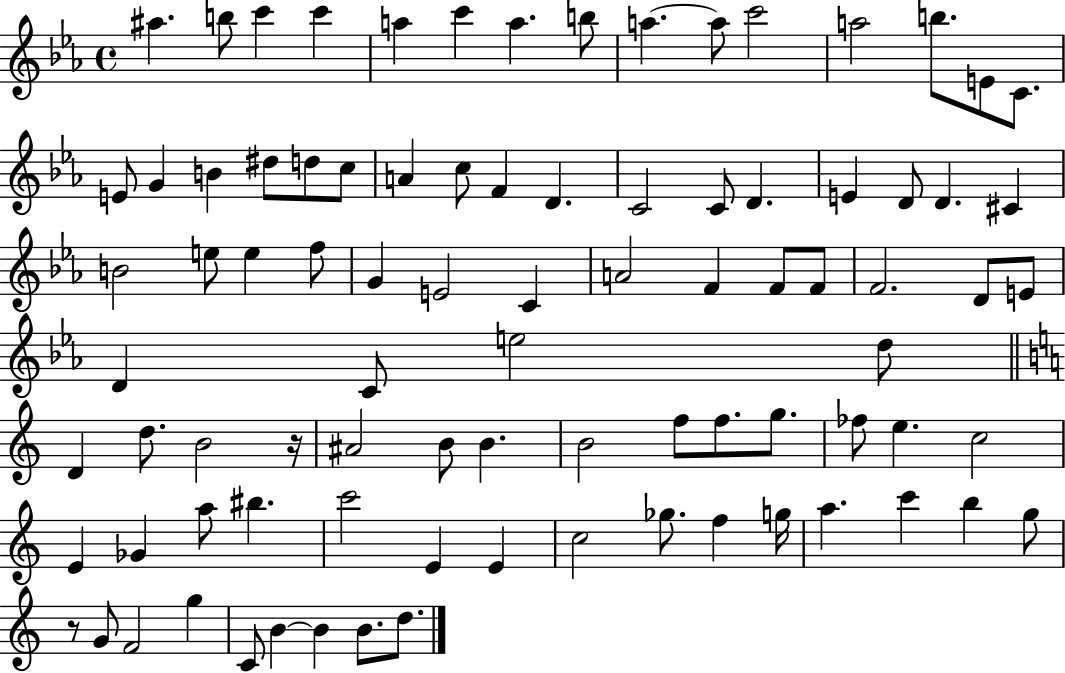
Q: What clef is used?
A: treble